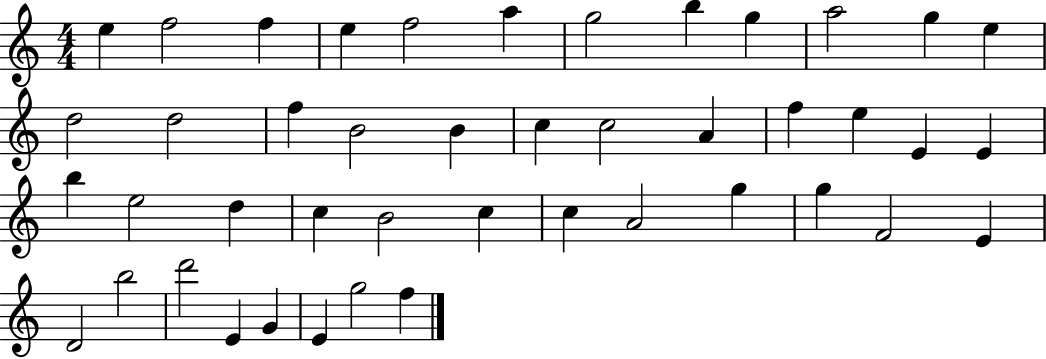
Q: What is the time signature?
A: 4/4